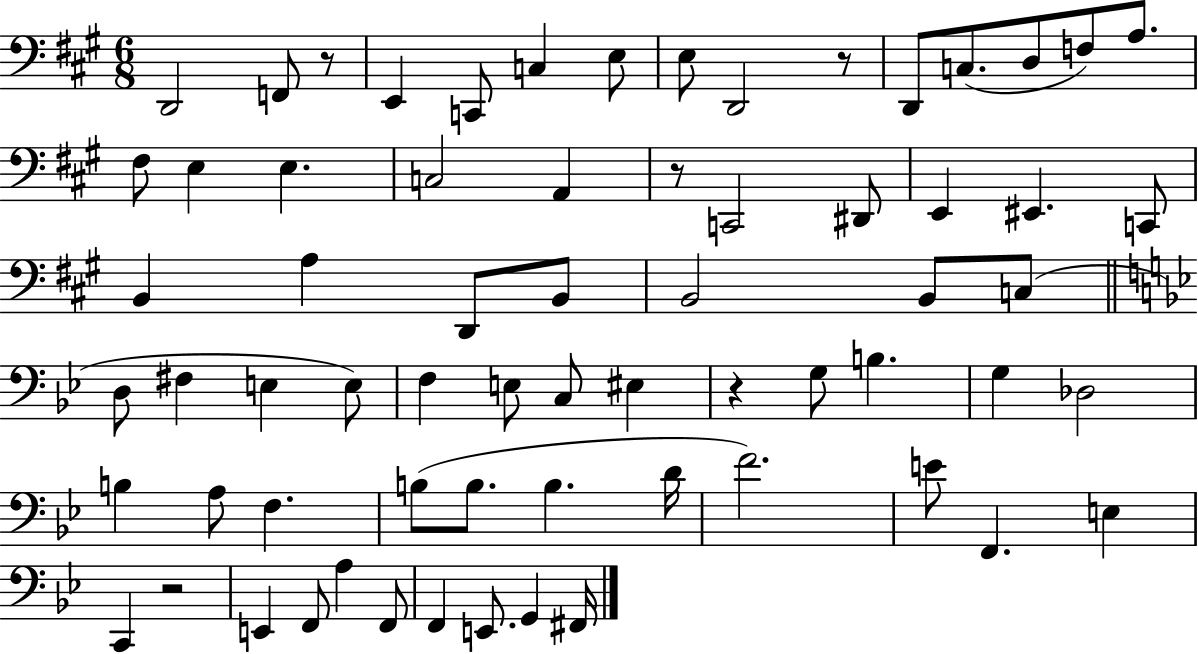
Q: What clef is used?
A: bass